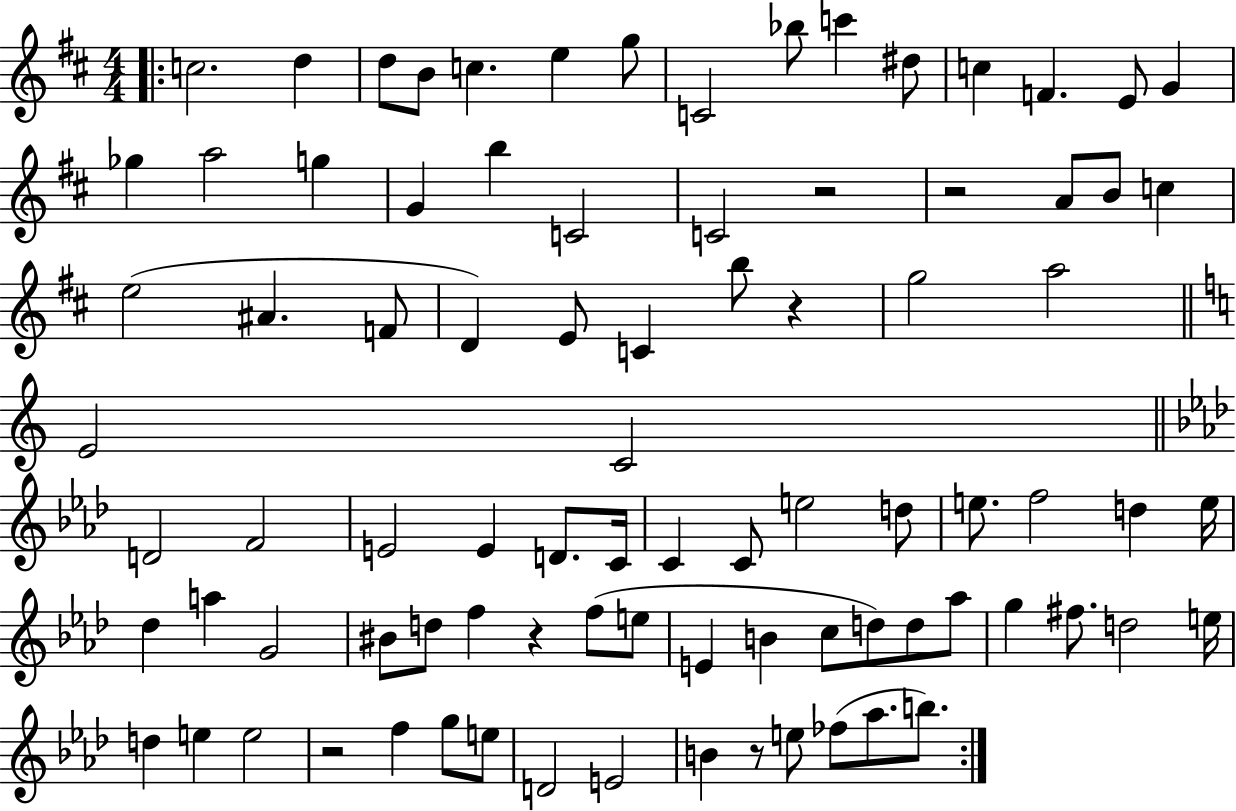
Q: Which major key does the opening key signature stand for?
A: D major